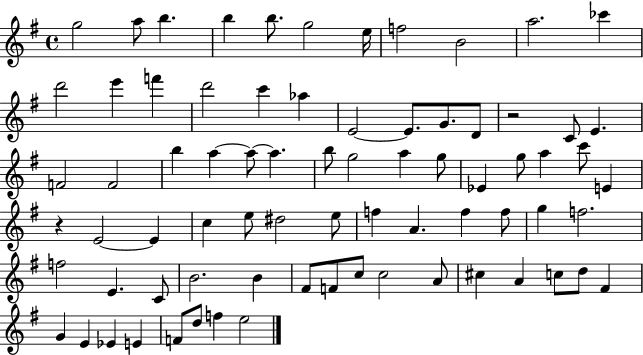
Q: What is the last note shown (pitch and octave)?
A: E5